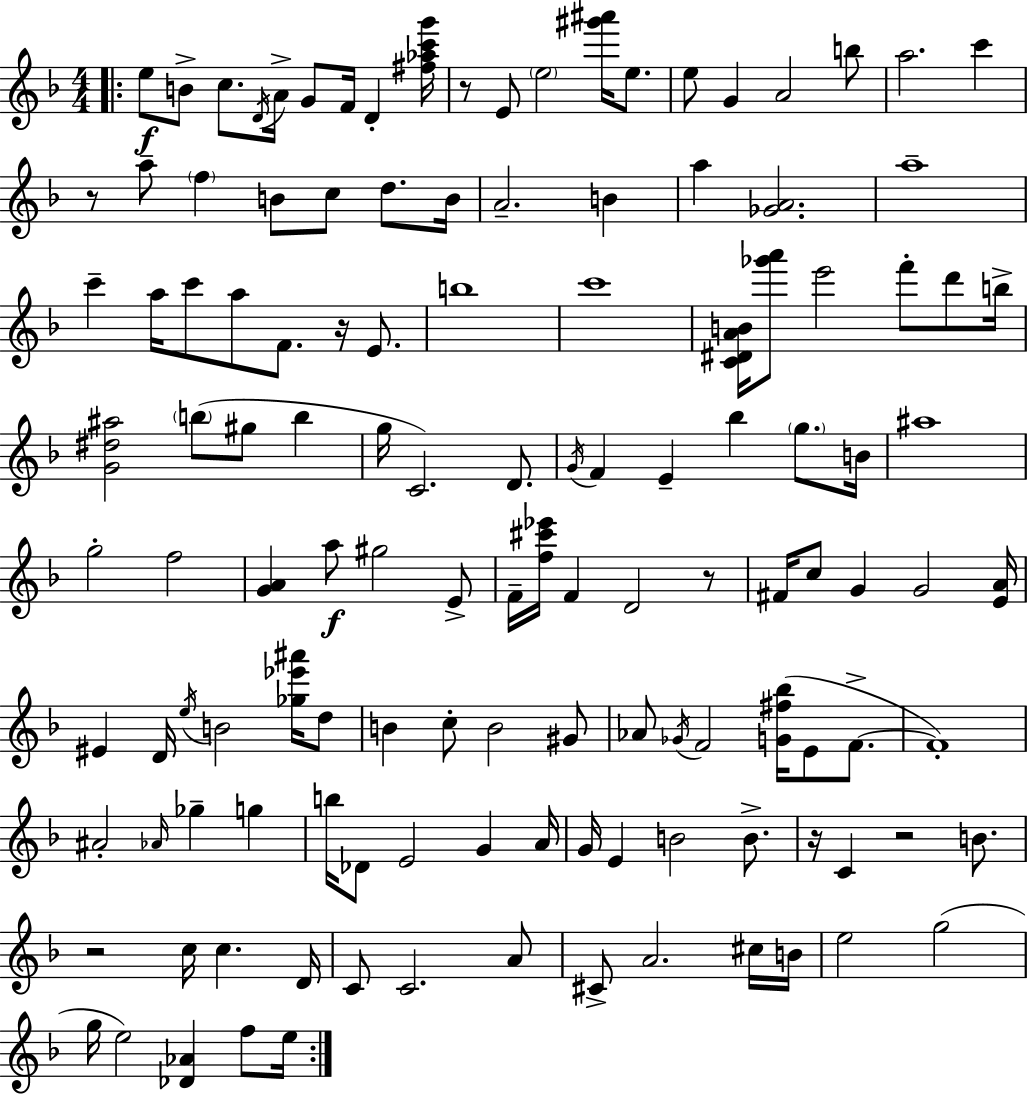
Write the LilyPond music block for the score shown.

{
  \clef treble
  \numericTimeSignature
  \time 4/4
  \key f \major
  \repeat volta 2 { \bar ".|:" e''8\f b'8-> c''8. \acciaccatura { d'16 } a'16-> g'8 f'16 d'4-. <fis'' aes'' c''' g'''>16 | r8 e'8 \parenthesize e''2 <gis''' ais'''>16 e''8. | e''8 g'4 a'2 b''8 | a''2. c'''4 | \break r8 a''8-- \parenthesize f''4 b'8 c''8 d''8. b'16 | a'2.-- b'4 | a''4 <ges' a'>2. | a''1-- | \break c'''4-- a''16 c'''8 a''8 f'8. r16 e'8. | b''1 | c'''1 | <c' dis' a' b'>16 <ges''' a'''>8 e'''2 f'''8-. d'''8 b''16-> | \break <g' dis'' ais''>2 \parenthesize b''8( gis''8 b''4 | g''16 c'2.) d'8. | \acciaccatura { g'16 } f'4 e'4-- bes''4 \parenthesize g''8. b'16 | ais''1 | \break g''2-. f''2 | <g' a'>4 a''8\f gis''2 e'8-> | f'16-- <f'' cis''' ees'''>16 f'4 d'2 r8 | fis'16 c''8 g'4 g'2 <e' a'>16 | \break eis'4 d'16 \acciaccatura { e''16 } b'2 <ges'' ees''' ais'''>16 d''8 | b'4 c''8-. b'2 gis'8 | aes'8 \acciaccatura { ges'16 } f'2 <g' fis'' bes''>16( e'8 f'8.->~ | f'1-.) | \break ais'2-. \grace { aes'16 } ges''4-- g''4 | b''16 des'8 e'2 g'4 a'16 | g'16 e'4 b'2 b'8.-> | r16 c'4 r2 b'8. | \break r2 c''16 c''4. d'16 | c'8 c'2. a'8 | cis'8-> a'2. cis''16 b'16 | e''2 g''2( | \break g''16 e''2) <des' aes'>4 f''8 e''16 | }
}